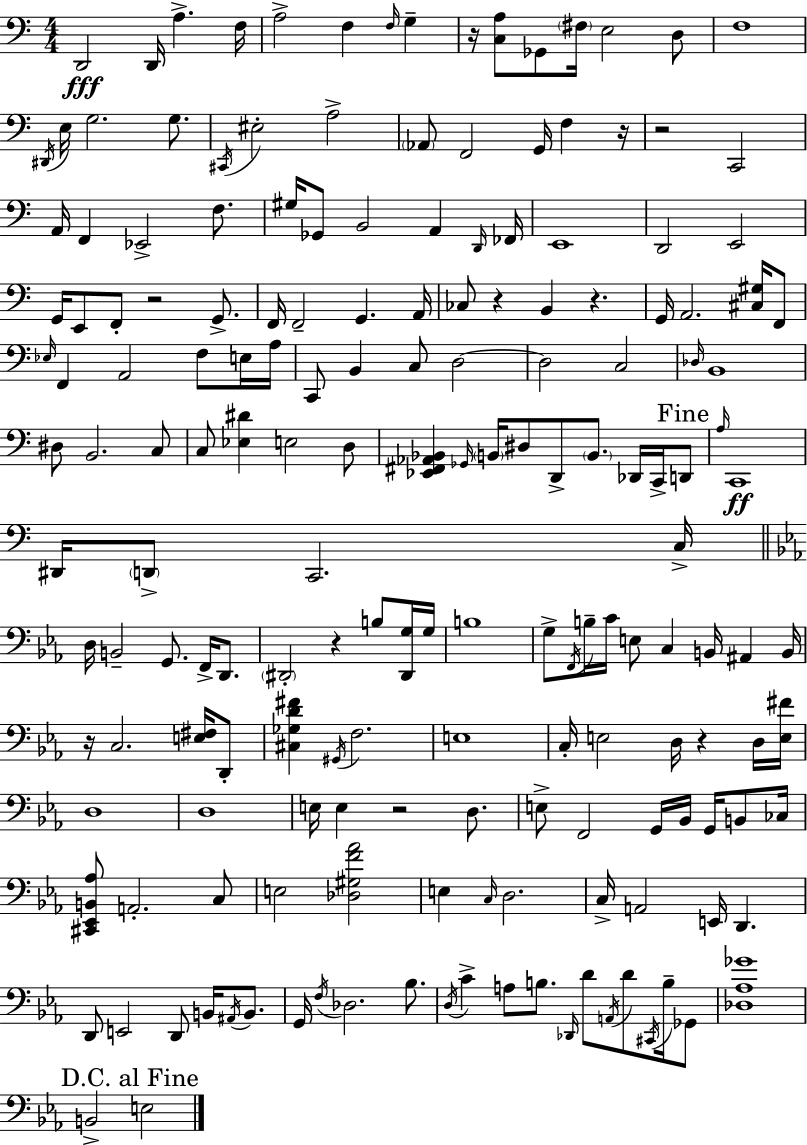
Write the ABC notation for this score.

X:1
T:
M:4/4
L:1/8
K:Am clef=bass
!fff!D,,4 D,,/2 !accent!A,3 F,/2 | !accent!A,4 F,2 {F,/2} !tenuto!G,2 | z/2 [C,A,] _G,, ^F,/2 E,4 D, | F,8 |
{/^D,,/2} E,/2 G,6 G,3/2 | {/^C,,/2} .^E,4 !accent!A,4 | _A,, F,,4 G,,/2 F,2 z/2 | z4 C,,4 |
A,,/2 F,,2 !accent!_E,,4 F,3/2 | ^G,/2 _G,, B,,4 A,,2 {D,,/2} _F,,/2 | E,,8 | D,,4 E,,4 |
G,,/2 E,, .F,, z4 !accent!G,,3/2 | F,,/2 !tenuto!F,,4 G,,3 A,,/2 | _C, z2 B,,2 z3 | G,,/2 A,,6 [^C,^G,]/2 F,, |
{_E,/2} F,,2 A,,4 F, =E,/2 A,/2 | C,, B,,2 C, D,4- | D,4 C,4 | {_D,/2} B,,8 |
^D, B,,6 C, | C, [_E,^D]2 =E,4 =D, | [_E,,^F,,_A,,_B,,]2 {_G,,/2} =B,,/2 ^D, !accent!=D,, =B,,3/2 _D,,/2 !accent!C,,/2 =D,, "^Fine"| {A,/2} !ff!C,,8 |
^D,,/2 !accent!=D,, C,,6 !accent!C,/2 ||
K:Cm clef=bass
D,/2 !tenuto!=B,,4 G,,3/2 !accent!F,,/2 D,,3/2 | .^D,,4 z2 =B, [^D,,G,]/2 G,/2 | =B,8 | !accent!G, {/F,,/2} !tenuto!=B,/2 C/2 =E, C,2 =B,,/2 ^A,,2 =B,,/2 |
z/2 C,6 [=E,^F,]/2 .D,, | [^C,_G,D^F]2 {/^G,,/2} =F,6 | =E,8 | .C,/2 =E,4 D,/2 z2 D,/2 [=E,^F]/2 |
D,8 | D,8 | =E,/2 =E,2 z4 D,3/2 | !accent!=E, F,,4 G,,/2 B,,/2 G,,/2 =B,, _C,/2 |
[^C,,E,,=B,,A,] .=A,,6 =C, | =E,4 [_D,^G,FA]4 | =E,2 {C,/2} D,6 | !accent!C,/2 =A,,4 =E,,/2 D,,3 |
D,, =E,,4 D,, =B,,/2 {/^A,,/2} =B,,3/2 | G,,/2 {/F,/2} _D,6 B,3/2 | {/D,/2} !accent!C2 =A, =B,3/2 {_D,,/2} =D {/=A,,/2} =D {/^C,,/2} !tenuto!=B,/2 _G,, | [_D,A,_G]8 |
!accent!=B,,4 =E,4 "^D.C. al Fine"|]